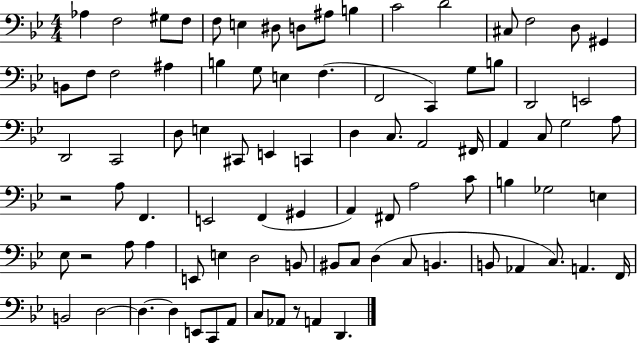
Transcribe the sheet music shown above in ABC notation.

X:1
T:
M:4/4
L:1/8
K:Bb clef=bass
_A,2 F,4 ^G, F, | F, =E,2 ^D, =D, ^A, =B,2 | C4 D4 | ^C, F,4 D, ^G,,2 |
=B,, F, F,4 ^A,2 | =B,2 G, =E,2 (F,3 | F,,4 C,,2) G, =B, | D,,4 =E,,4 |
D,,4 C,,4 | D, =E,2 ^C,, =E,,2 =C,,2 | D,2 C,3/2 A,,4 ^F,,/2 | A,,2 C, G,4 A, |
z4 A, F,,3 | =E,,4 (F,,2 ^G,,2 | A,,2) ^F,, A,4 C | =B,2 _G,4 =E,2 |
E, z4 A, A,2 | =E,, =E,2 D,4 =B,, | ^B,, C, (D,2 C, =B,,3 | =B,, _A,,2 C,3/2) =A,,3 F,,/2 |
=B,,4 D,4- | D,3- D,2 =E,, C,, A,, | C, _A,, z =A,,2 D,,3 |]